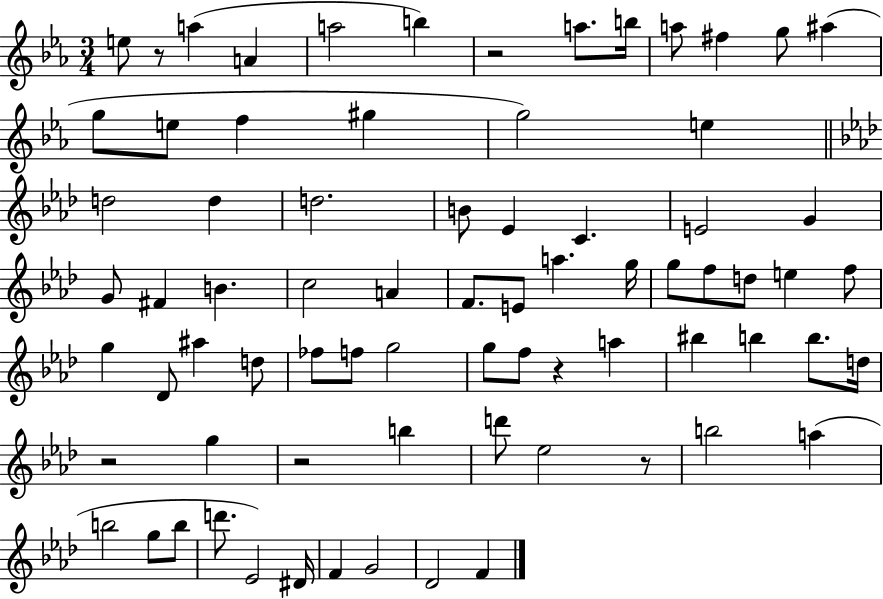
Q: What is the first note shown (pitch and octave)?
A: E5